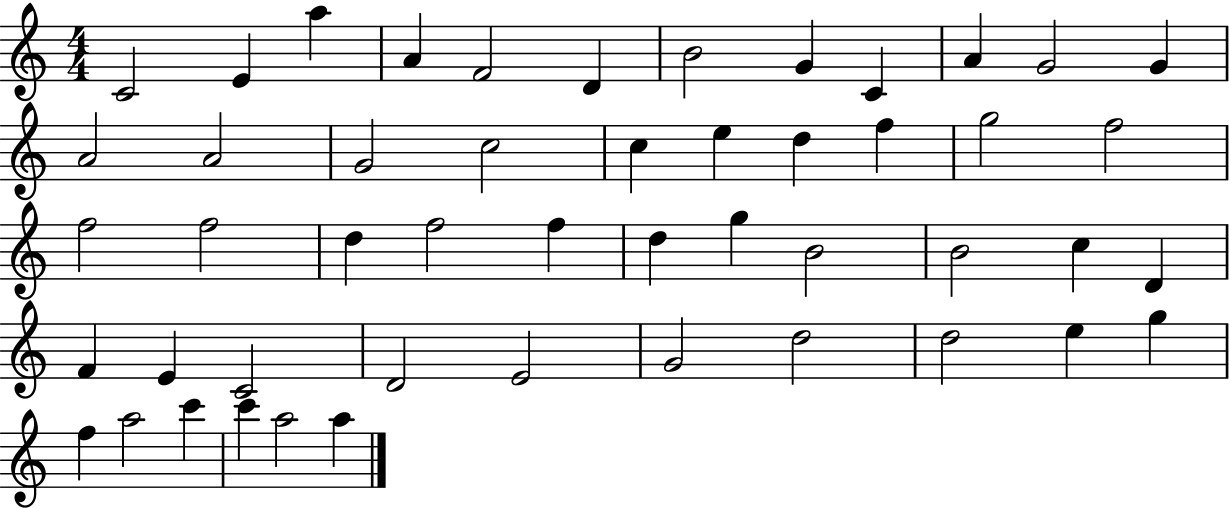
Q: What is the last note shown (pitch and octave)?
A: A5